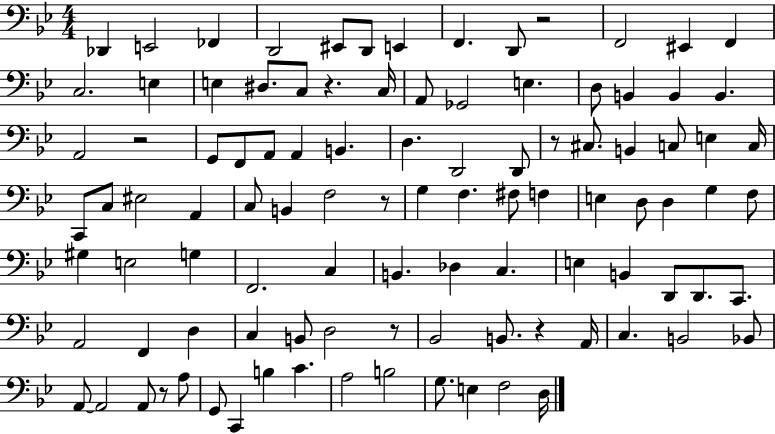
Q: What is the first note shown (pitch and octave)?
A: Db2